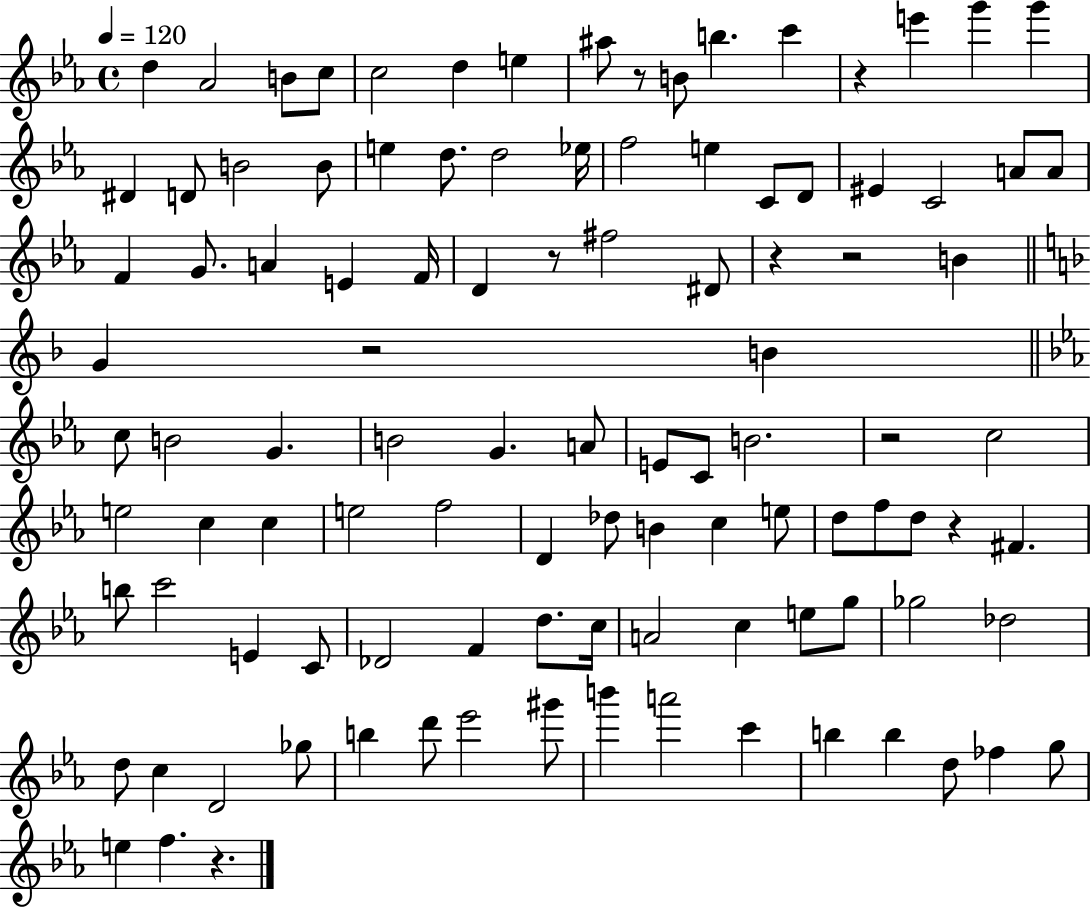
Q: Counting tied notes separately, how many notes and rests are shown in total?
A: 106